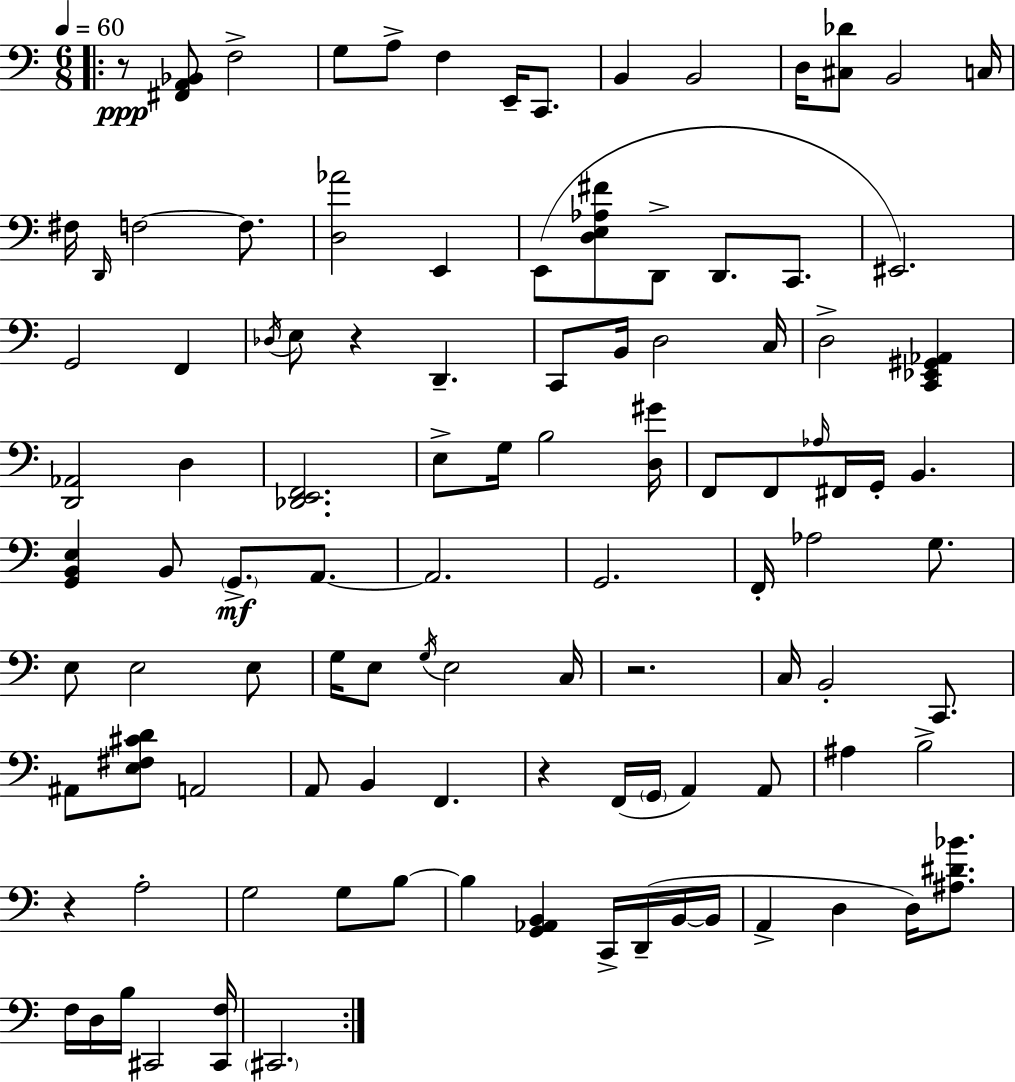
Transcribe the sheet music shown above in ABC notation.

X:1
T:
M:6/8
L:1/8
Q:1/4=60
K:C clef=bass
|: !ppp!z [^F,,A,,_B,,] !accent!=F,4 | G, !accent!A, F,2 !tenuto!E,,/2 C,,3/2 | B,,2 B,,4 | D,/2 [^C,_D] B,,4 =C,/2 |
^F,/2 {D,,/2} =F,4- =F,3/2 | [D,_A]4 E,,2 | (E,, [D,E,_A,^F] !accent!D,, D,,3/2 C,,3/2 | ^E,,6) |
G,,4 F,,2 | {/_D,/2} E, z2 !tenuto!=D,,3 | C,, B,,/2 D,4 C,/2 | !accent!D,4 [C,,_E,,^G,,_A,,]2 |
[D,,_A,,]4 D,2 | [_D,,E,,F,,]6 | !accent!E, G,/2 B,4 [D,^G]/2 | F,, F,, {_A,/2} ^F,,/2 .G,,/2 B,,3 |
[G,,B,,E,]2 B,, !mf!!accent!G,,3/2 A,,3/2- | A,,6 | G,,6 | .F,,/2 _A,4 G,3/2 |
E, E,4 E, | G,/2 E, {/G,/2} E,4 C,/2 | z6 | C,/2 .B,,4 C,,3/2 |
^A,, [E,^F,^CD] =A,,4 | A,, B,,2 F,,3 | z2 (F,,/2 G,,/2 A,,2) A,, | ^A,2 !accent!B,4 |
z2 .A,4 | G,4 G, B,- | B,2 [G,,_A,,B,,]2 !accent!C,,/2 (!tenuto!D,,/2 B,,/2- B,,/2 | !accent!A,,2 D,2 D,/2) [^A,^D_B]3/2 |
F,/2 D,/2 B,/2 ^C,,4 [^C,,F,]/2 | ^C,,6 :|